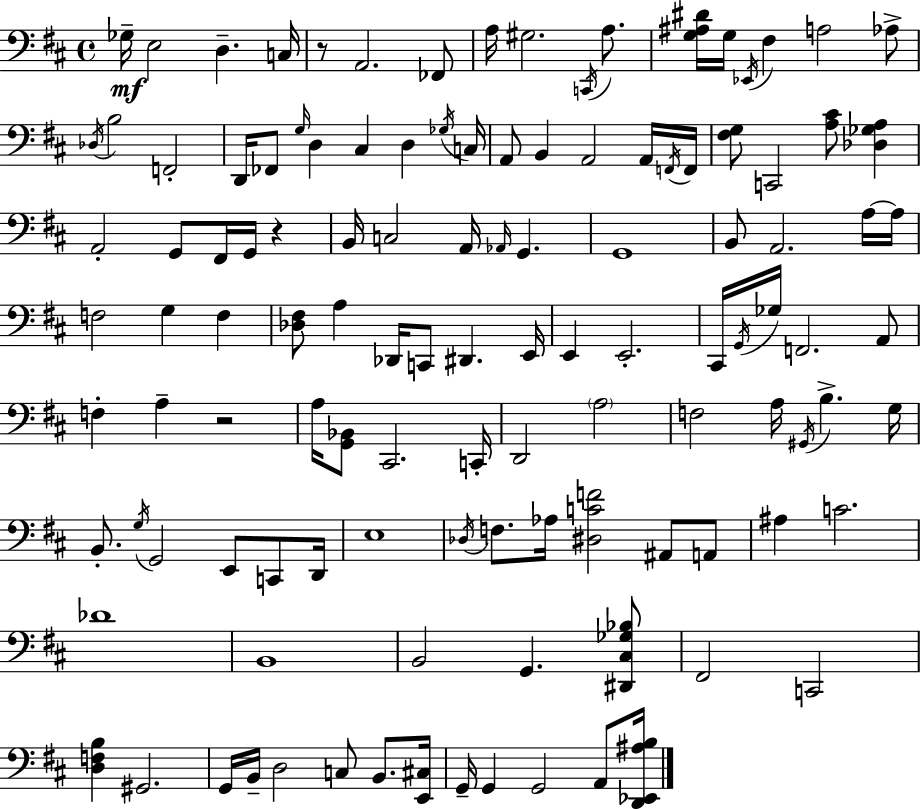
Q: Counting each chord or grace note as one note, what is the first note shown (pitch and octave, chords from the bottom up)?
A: Gb3